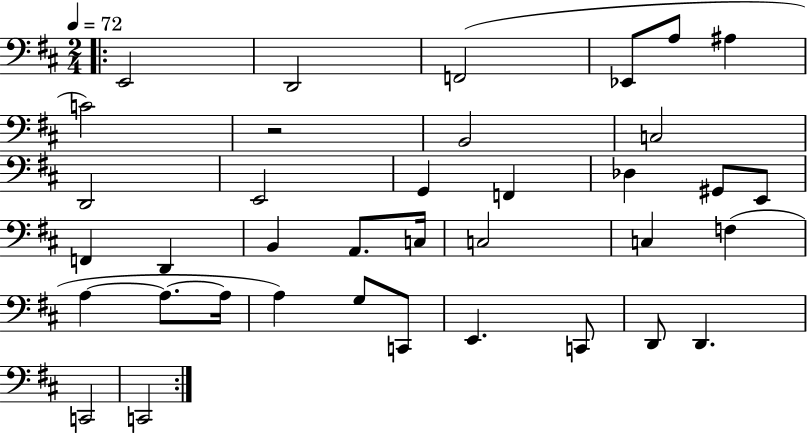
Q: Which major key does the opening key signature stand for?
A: D major